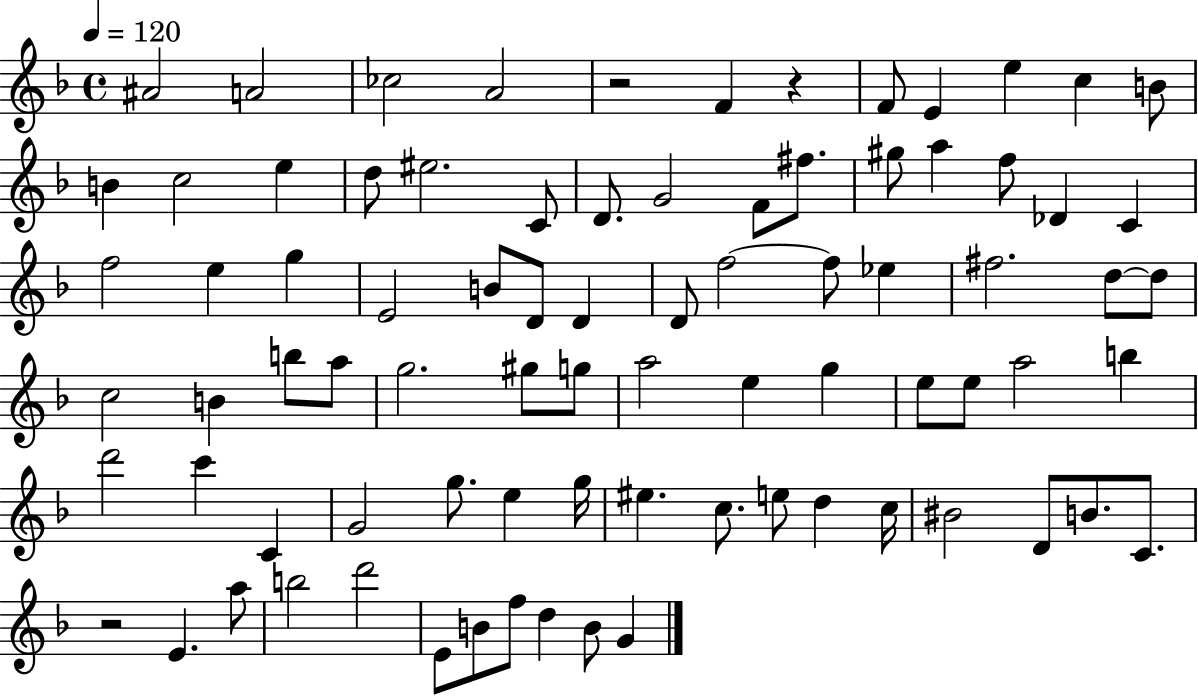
A#4/h A4/h Cb5/h A4/h R/h F4/q R/q F4/e E4/q E5/q C5/q B4/e B4/q C5/h E5/q D5/e E#5/h. C4/e D4/e. G4/h F4/e F#5/e. G#5/e A5/q F5/e Db4/q C4/q F5/h E5/q G5/q E4/h B4/e D4/e D4/q D4/e F5/h F5/e Eb5/q F#5/h. D5/e D5/e C5/h B4/q B5/e A5/e G5/h. G#5/e G5/e A5/h E5/q G5/q E5/e E5/e A5/h B5/q D6/h C6/q C4/q G4/h G5/e. E5/q G5/s E#5/q. C5/e. E5/e D5/q C5/s B#4/h D4/e B4/e. C4/e. R/h E4/q. A5/e B5/h D6/h E4/e B4/e F5/e D5/q B4/e G4/q